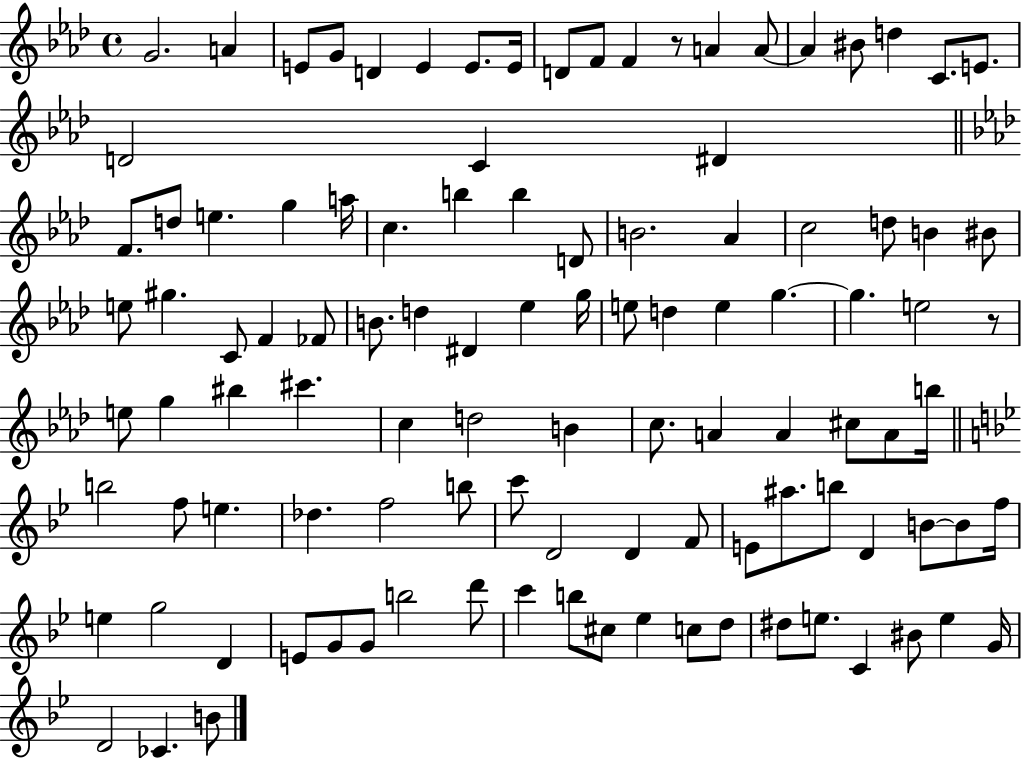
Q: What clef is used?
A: treble